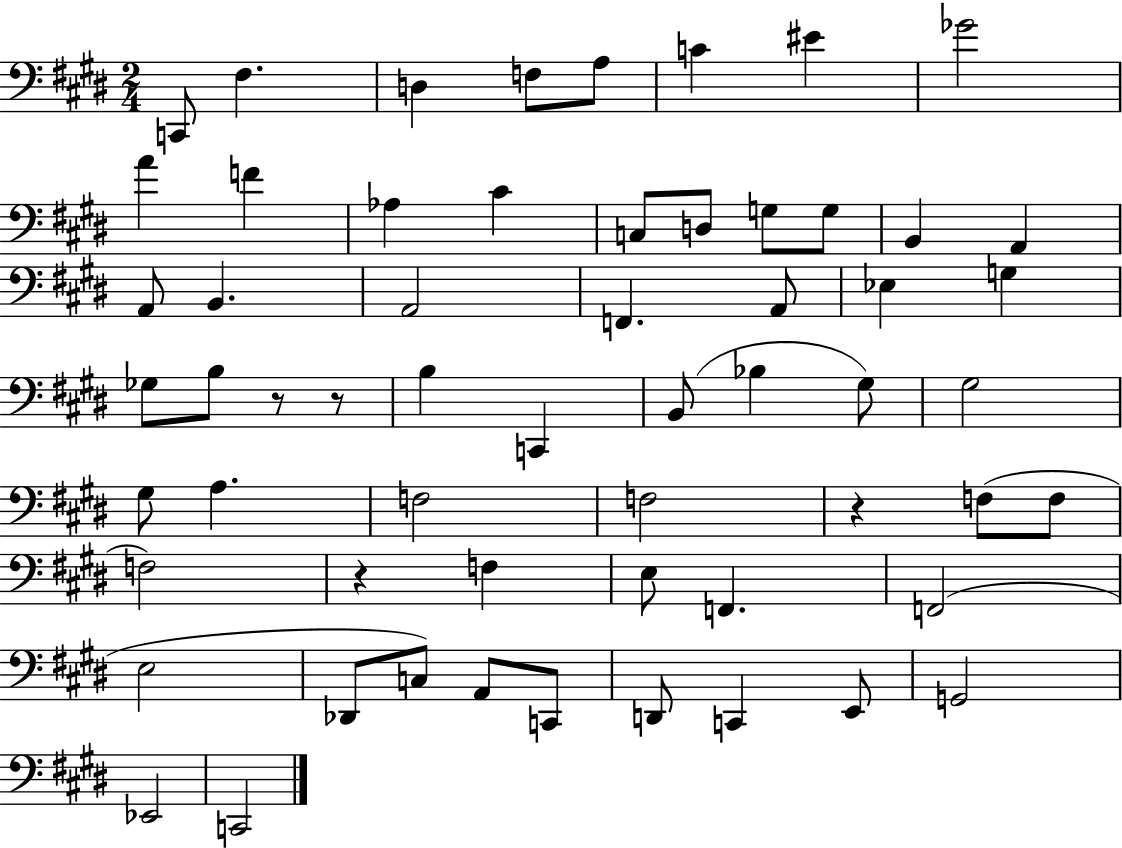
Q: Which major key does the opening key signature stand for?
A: E major